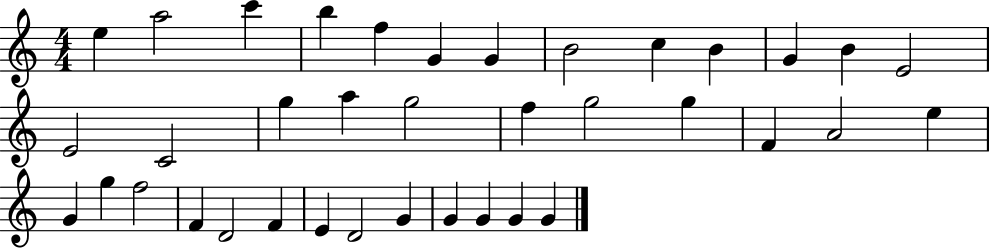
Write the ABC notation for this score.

X:1
T:
M:4/4
L:1/8
K:C
e2 a4 c'2 | b2 f2 G2 G2 | B4 c2 B2 | G2 B2 E4 |
E4 C4 | g2 a2 g4 | f2 g4 g2 | F2 A4 e2 |
G2 g2 f4 | F2 D4 F2 | E2 D4 G2 | G2 G2 G2 G2 |]